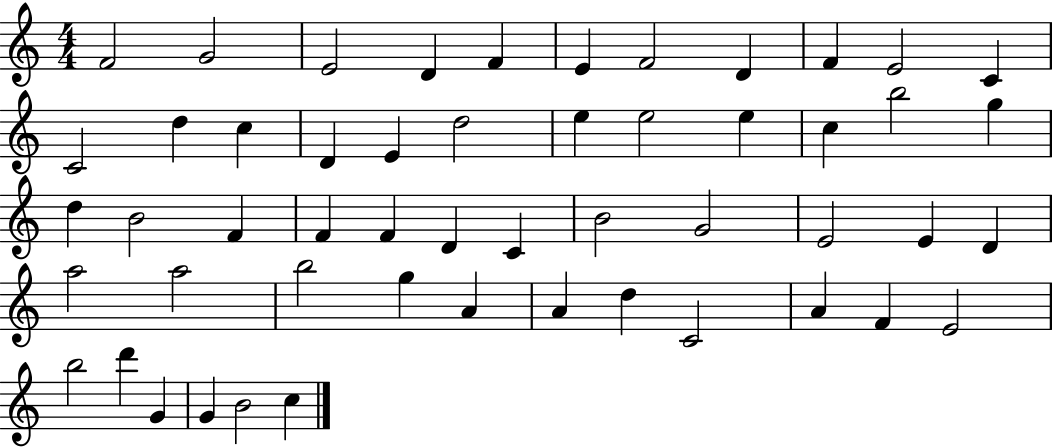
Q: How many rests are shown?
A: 0